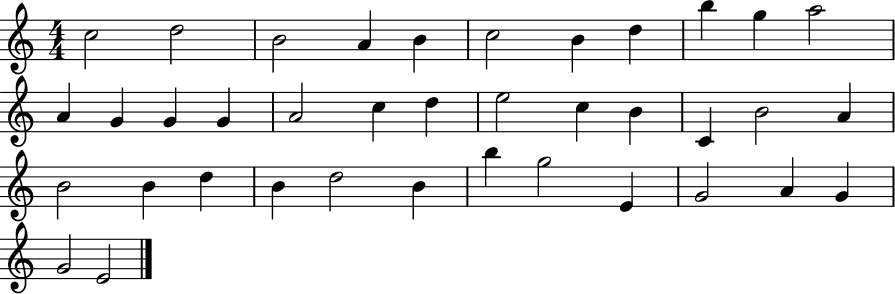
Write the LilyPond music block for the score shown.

{
  \clef treble
  \numericTimeSignature
  \time 4/4
  \key c \major
  c''2 d''2 | b'2 a'4 b'4 | c''2 b'4 d''4 | b''4 g''4 a''2 | \break a'4 g'4 g'4 g'4 | a'2 c''4 d''4 | e''2 c''4 b'4 | c'4 b'2 a'4 | \break b'2 b'4 d''4 | b'4 d''2 b'4 | b''4 g''2 e'4 | g'2 a'4 g'4 | \break g'2 e'2 | \bar "|."
}